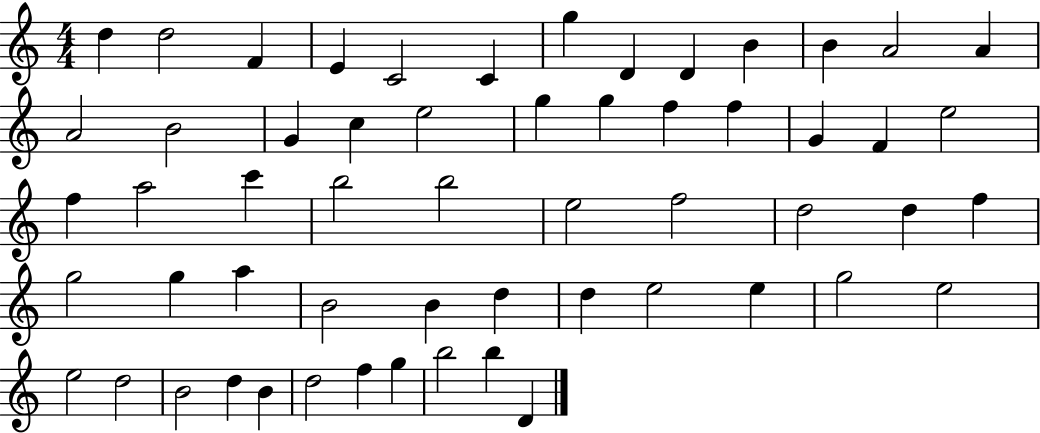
D5/q D5/h F4/q E4/q C4/h C4/q G5/q D4/q D4/q B4/q B4/q A4/h A4/q A4/h B4/h G4/q C5/q E5/h G5/q G5/q F5/q F5/q G4/q F4/q E5/h F5/q A5/h C6/q B5/h B5/h E5/h F5/h D5/h D5/q F5/q G5/h G5/q A5/q B4/h B4/q D5/q D5/q E5/h E5/q G5/h E5/h E5/h D5/h B4/h D5/q B4/q D5/h F5/q G5/q B5/h B5/q D4/q